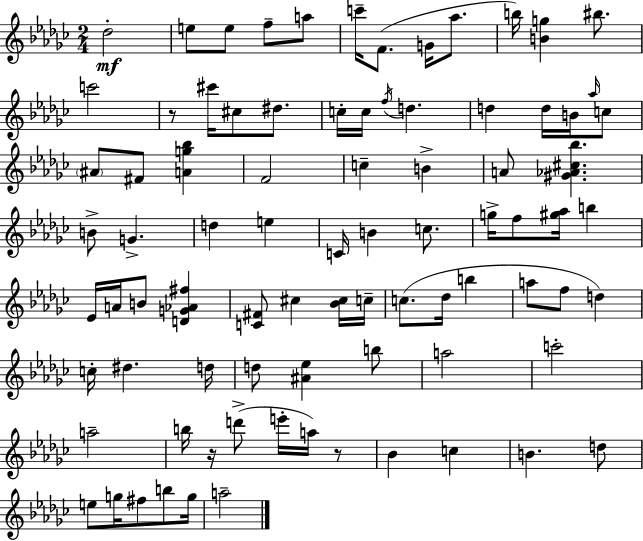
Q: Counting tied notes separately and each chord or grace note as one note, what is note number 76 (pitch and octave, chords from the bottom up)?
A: E5